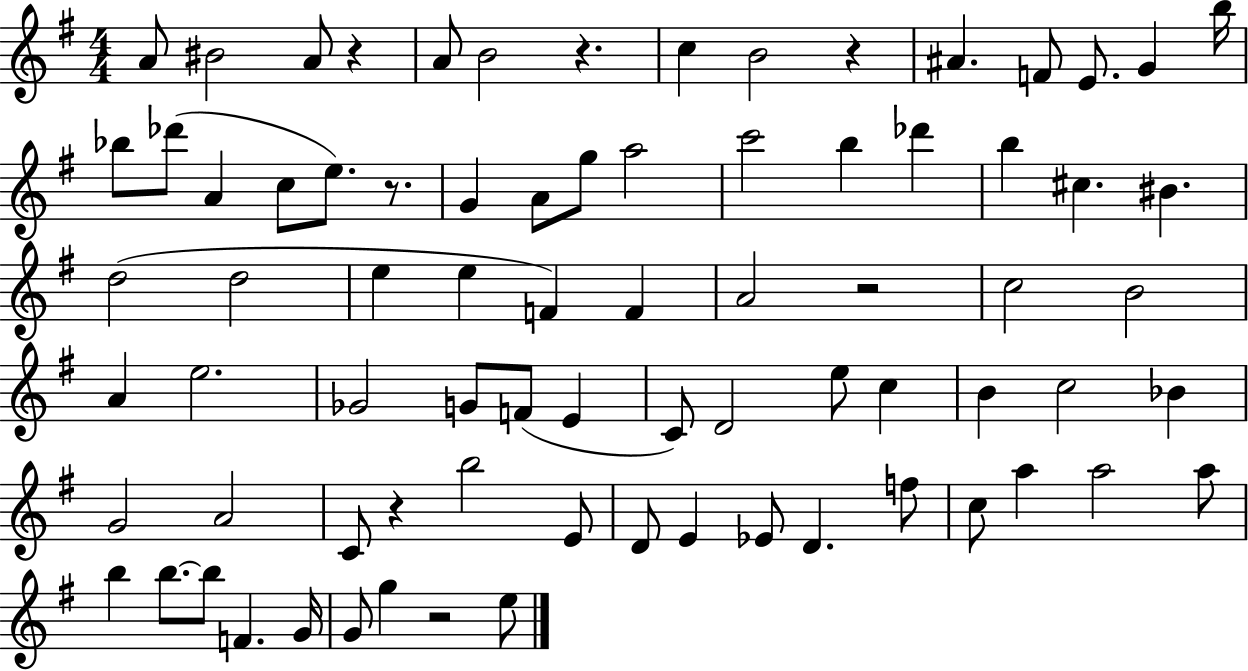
X:1
T:
M:4/4
L:1/8
K:G
A ^B4 A z2 | A B4 z3 | c2 B4 z2 | ^A3 =F E3/2 G2 b/2 |
_b (_d' A2 c e3/2) z3/2 | G2 A g a4 | c'4 b2 _d'2 | b2 ^c3 ^B3 |
(d4 d4 | e2 e2 =F2) =F2 | A4 z4 | c4 B4 |
A2 e6 | _G4 =G (=F E2 | C) D4 e c2 | B2 c4 _B2 |
G4 A4 | C z2 b4 E | D E2 _E D3 =f | c a2 a4 a |
b2 b3/2- b =F3 G/2 | G g2 z4 e |]